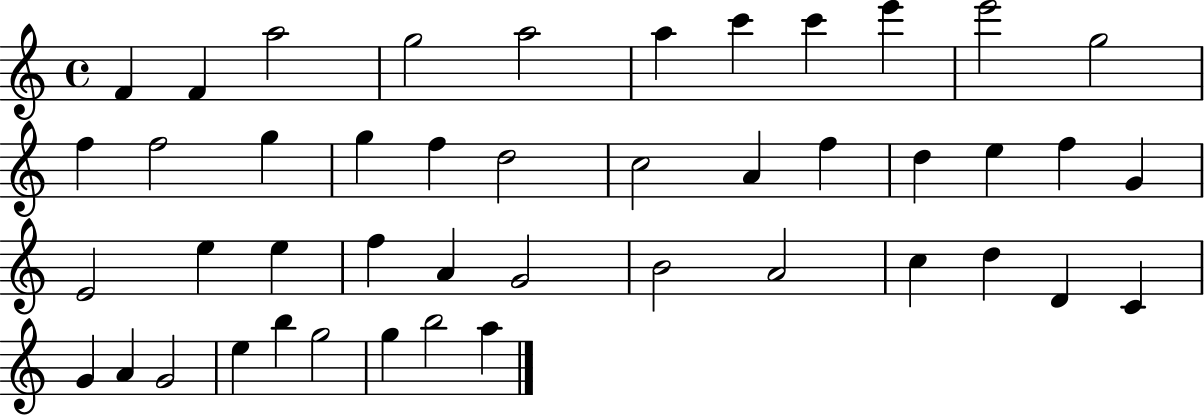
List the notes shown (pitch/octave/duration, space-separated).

F4/q F4/q A5/h G5/h A5/h A5/q C6/q C6/q E6/q E6/h G5/h F5/q F5/h G5/q G5/q F5/q D5/h C5/h A4/q F5/q D5/q E5/q F5/q G4/q E4/h E5/q E5/q F5/q A4/q G4/h B4/h A4/h C5/q D5/q D4/q C4/q G4/q A4/q G4/h E5/q B5/q G5/h G5/q B5/h A5/q